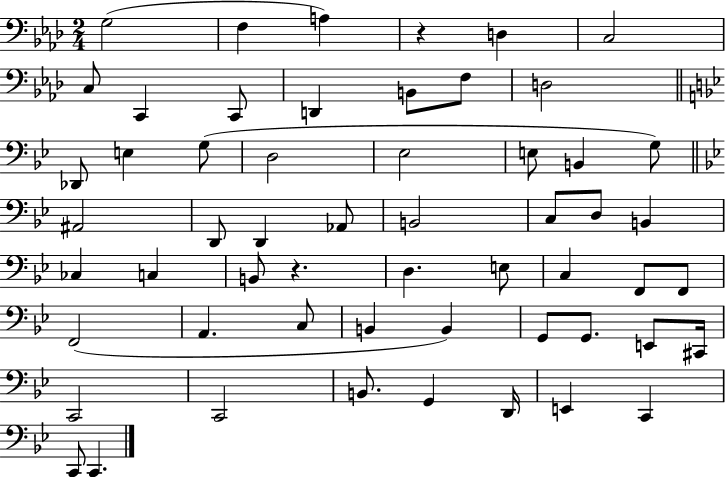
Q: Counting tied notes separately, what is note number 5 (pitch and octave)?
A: C3